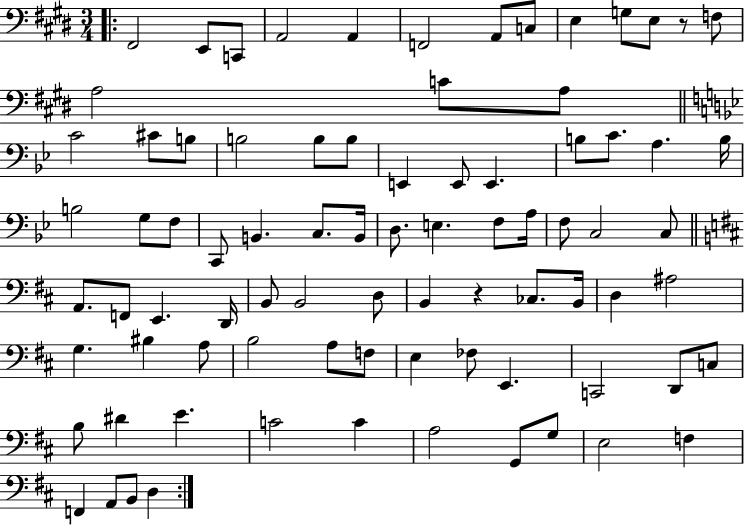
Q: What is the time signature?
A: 3/4